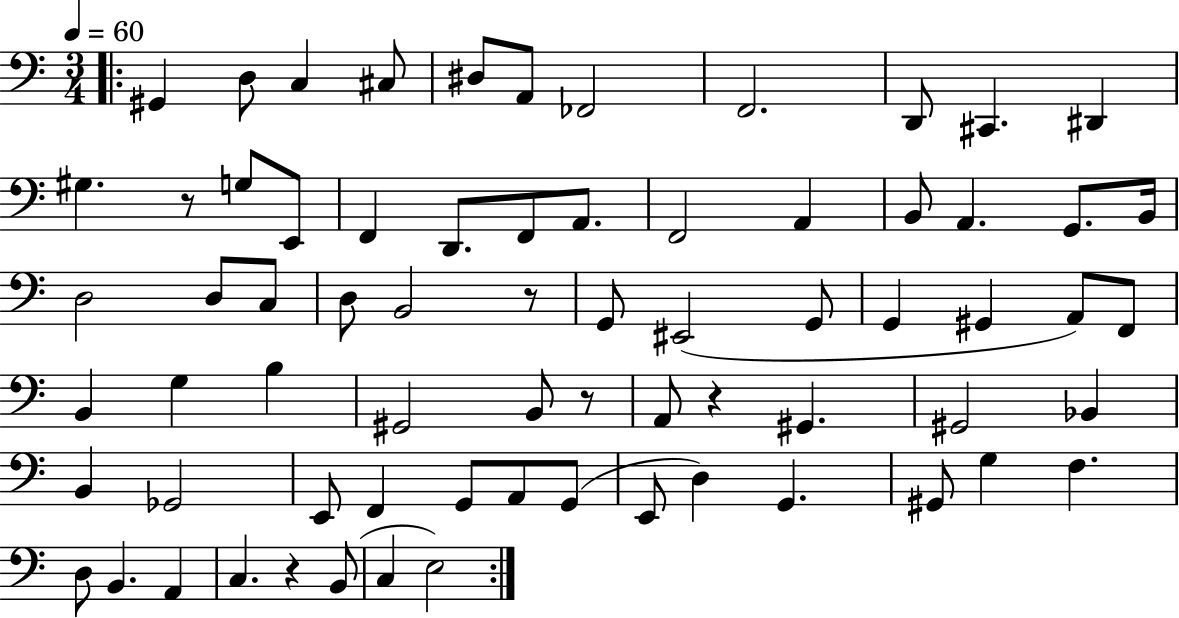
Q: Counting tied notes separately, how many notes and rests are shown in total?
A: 70